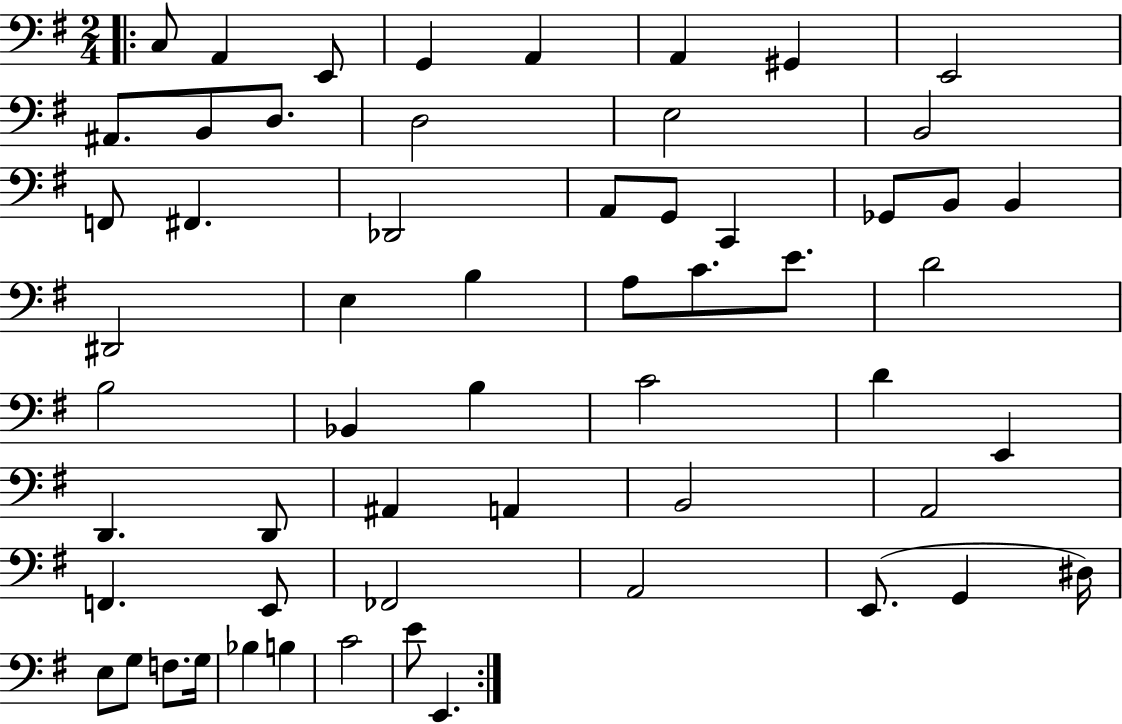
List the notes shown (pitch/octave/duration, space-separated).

C3/e A2/q E2/e G2/q A2/q A2/q G#2/q E2/h A#2/e. B2/e D3/e. D3/h E3/h B2/h F2/e F#2/q. Db2/h A2/e G2/e C2/q Gb2/e B2/e B2/q D#2/h E3/q B3/q A3/e C4/e. E4/e. D4/h B3/h Bb2/q B3/q C4/h D4/q E2/q D2/q. D2/e A#2/q A2/q B2/h A2/h F2/q. E2/e Fb2/h A2/h E2/e. G2/q D#3/s E3/e G3/e F3/e. G3/s Bb3/q B3/q C4/h E4/e E2/q.